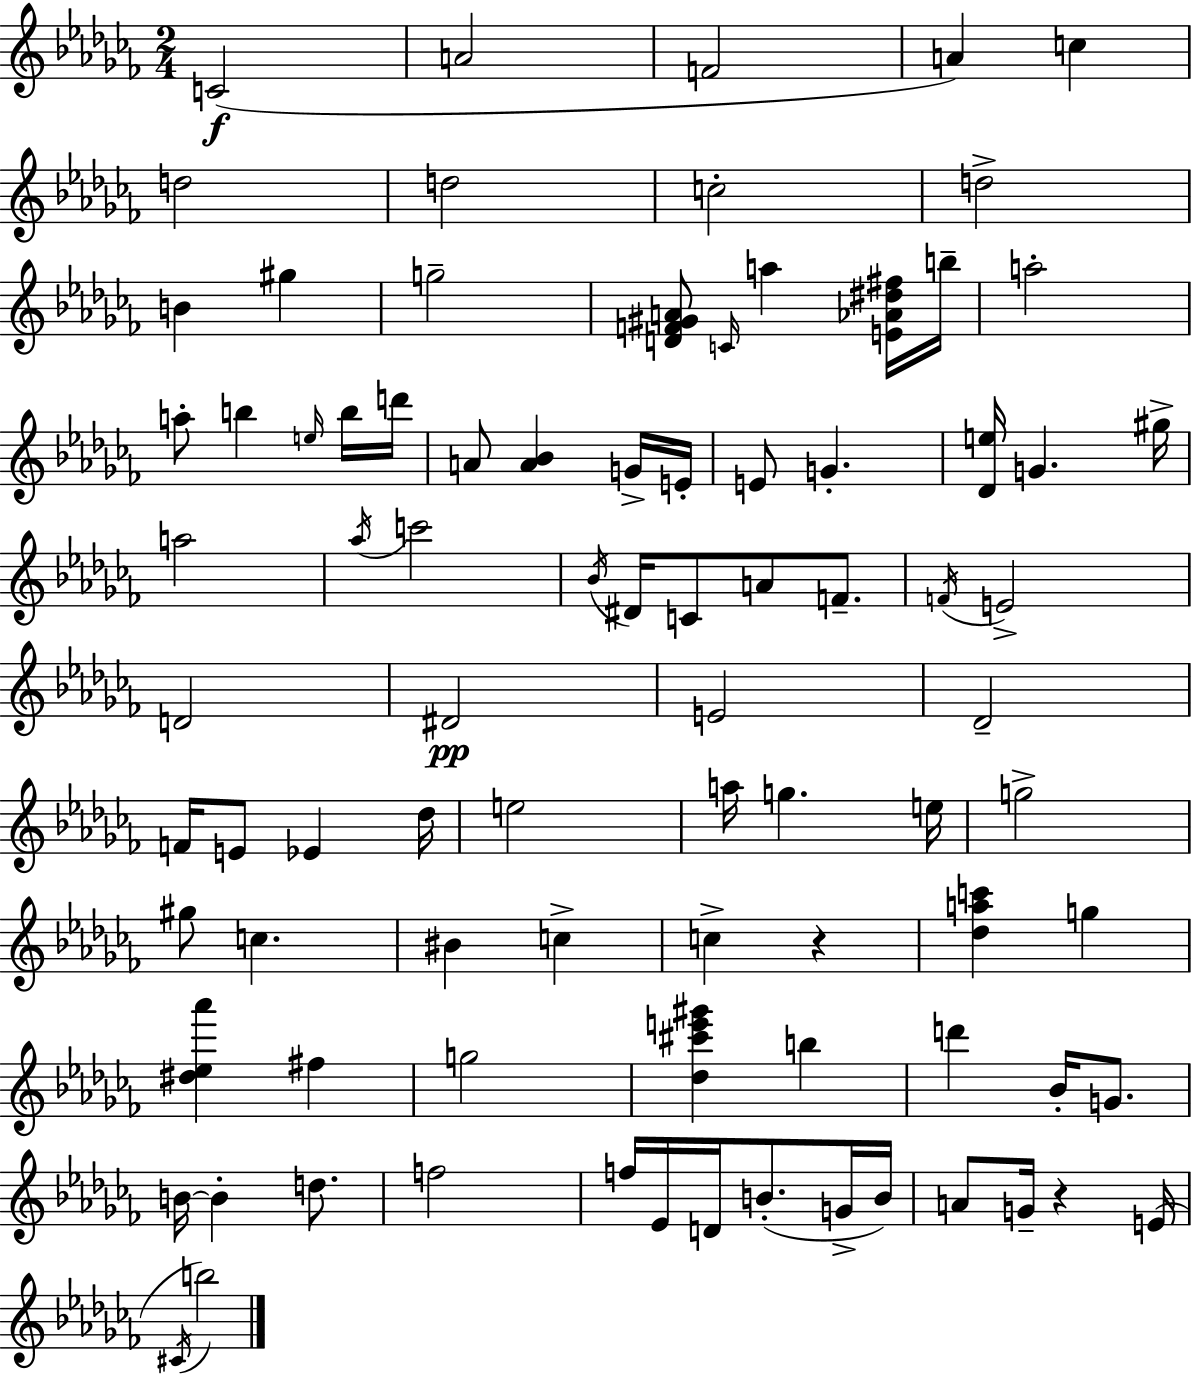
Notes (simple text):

C4/h A4/h F4/h A4/q C5/q D5/h D5/h C5/h D5/h B4/q G#5/q G5/h [D4,F4,G#4,A4]/e {C4/s} A5/q [E4,Ab4,D#5,F#5]/s B5/s A5/h A5/e B5/q {E5/s} B5/s D6/s A4/e [A4,Bb4]/q G4/s E4/s E4/e G4/q. [Db4,E5]/s G4/q. G#5/s A5/h {Ab5/s} C6/h {Bb4/s} D#4/s C4/e A4/e F4/e. {F4/s} E4/h D4/h D#4/h E4/h Db4/h F4/s E4/e Eb4/q Db5/s E5/h A5/s G5/q. E5/s G5/h G#5/e C5/q. B#4/q C5/q C5/q R/q [Db5,A5,C6]/q G5/q [D#5,Eb5,Ab6]/q F#5/q G5/h [Db5,C#6,E6,G#6]/q B5/q D6/q Bb4/s G4/e. B4/s B4/q D5/e. F5/h F5/s Eb4/s D4/s B4/e. G4/s B4/s A4/e G4/s R/q E4/s {C#4/s} B5/h